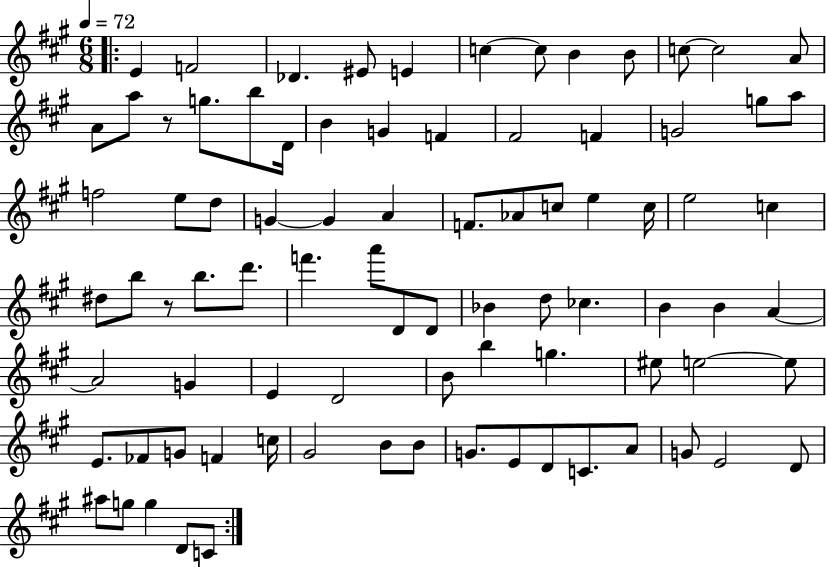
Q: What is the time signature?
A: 6/8